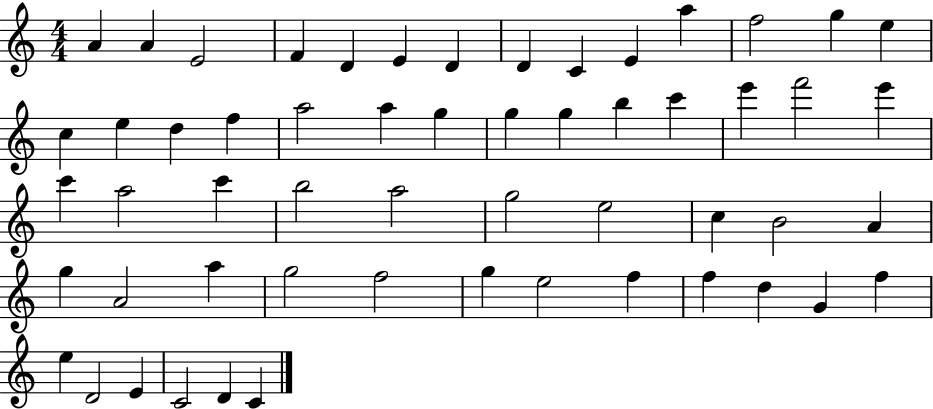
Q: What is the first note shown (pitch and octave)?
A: A4